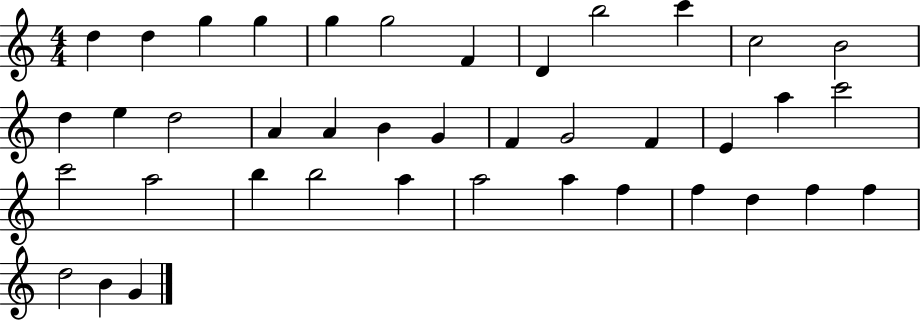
{
  \clef treble
  \numericTimeSignature
  \time 4/4
  \key c \major
  d''4 d''4 g''4 g''4 | g''4 g''2 f'4 | d'4 b''2 c'''4 | c''2 b'2 | \break d''4 e''4 d''2 | a'4 a'4 b'4 g'4 | f'4 g'2 f'4 | e'4 a''4 c'''2 | \break c'''2 a''2 | b''4 b''2 a''4 | a''2 a''4 f''4 | f''4 d''4 f''4 f''4 | \break d''2 b'4 g'4 | \bar "|."
}